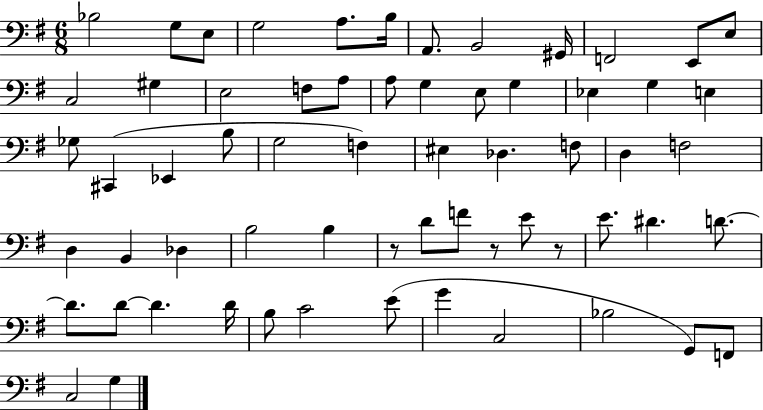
{
  \clef bass
  \numericTimeSignature
  \time 6/8
  \key g \major
  bes2 g8 e8 | g2 a8. b16 | a,8. b,2 gis,16 | f,2 e,8 e8 | \break c2 gis4 | e2 f8 a8 | a8 g4 e8 g4 | ees4 g4 e4 | \break ges8 cis,4( ees,4 b8 | g2 f4) | eis4 des4. f8 | d4 f2 | \break d4 b,4 des4 | b2 b4 | r8 d'8 f'8 r8 e'8 r8 | e'8. dis'4. d'8.~ | \break d'8. d'8~ d'4. d'16 | b8 c'2 e'8( | g'4 c2 | bes2 g,8) f,8 | \break c2 g4 | \bar "|."
}